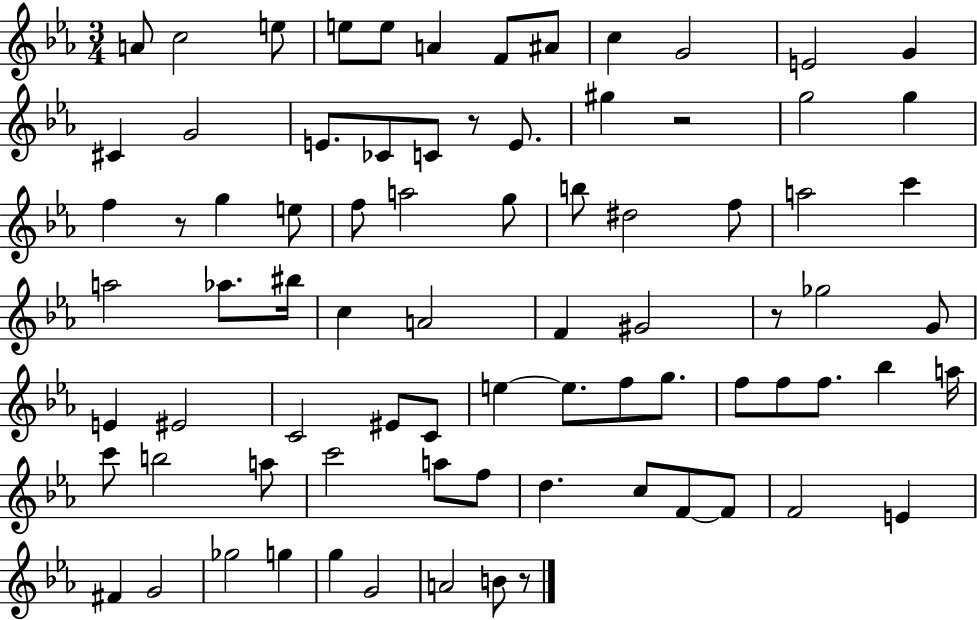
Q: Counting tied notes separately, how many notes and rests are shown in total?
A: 80